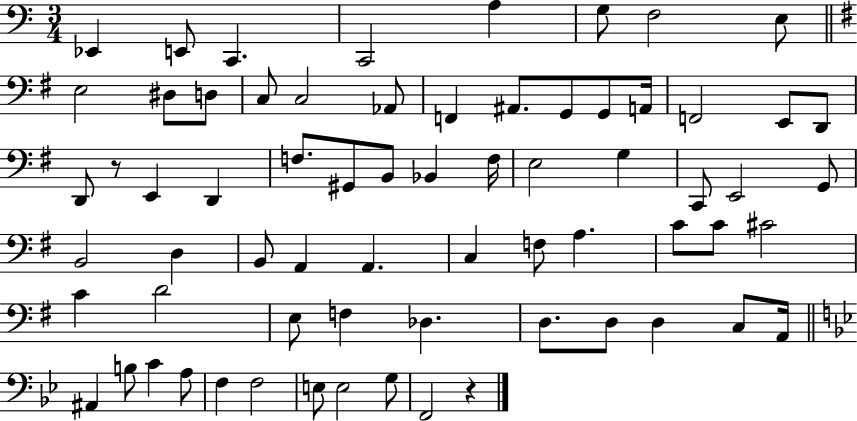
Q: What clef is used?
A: bass